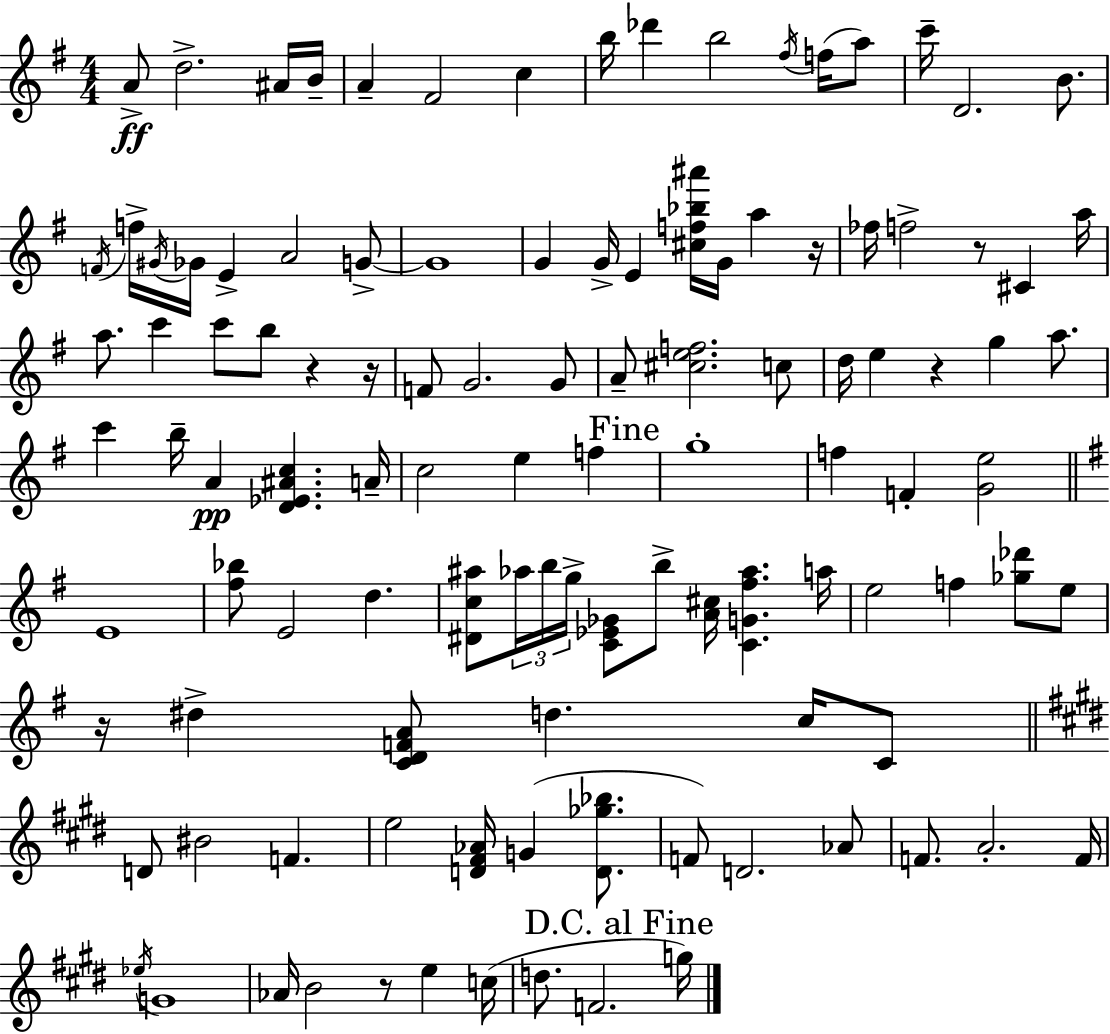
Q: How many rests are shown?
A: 7